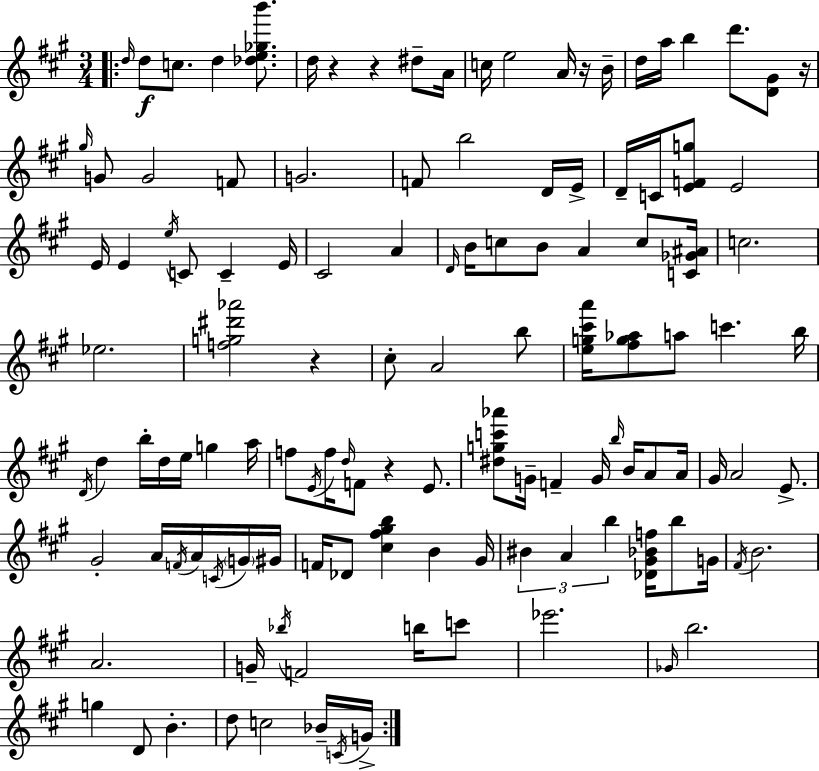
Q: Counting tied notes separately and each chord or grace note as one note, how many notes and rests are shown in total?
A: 123